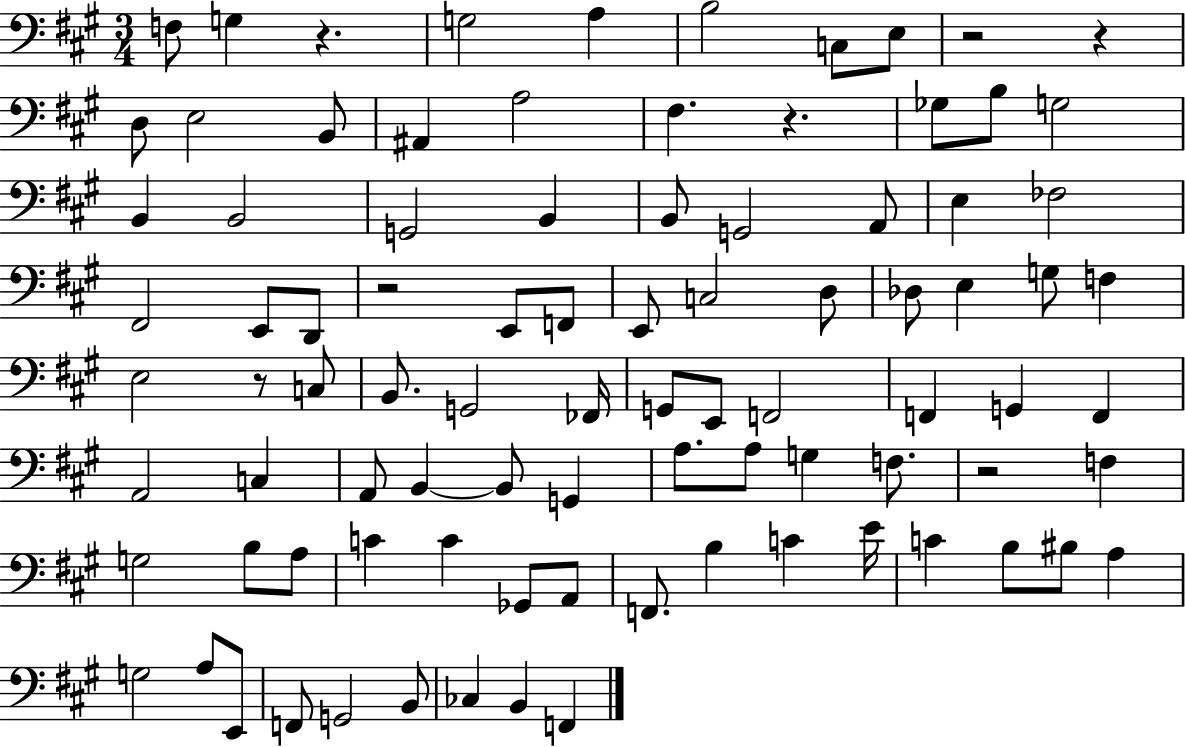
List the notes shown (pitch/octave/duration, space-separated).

F3/e G3/q R/q. G3/h A3/q B3/h C3/e E3/e R/h R/q D3/e E3/h B2/e A#2/q A3/h F#3/q. R/q. Gb3/e B3/e G3/h B2/q B2/h G2/h B2/q B2/e G2/h A2/e E3/q Fb3/h F#2/h E2/e D2/e R/h E2/e F2/e E2/e C3/h D3/e Db3/e E3/q G3/e F3/q E3/h R/e C3/e B2/e. G2/h Fb2/s G2/e E2/e F2/h F2/q G2/q F2/q A2/h C3/q A2/e B2/q B2/e G2/q A3/e. A3/e G3/q F3/e. R/h F3/q G3/h B3/e A3/e C4/q C4/q Gb2/e A2/e F2/e. B3/q C4/q E4/s C4/q B3/e B#3/e A3/q G3/h A3/e E2/e F2/e G2/h B2/e Cb3/q B2/q F2/q